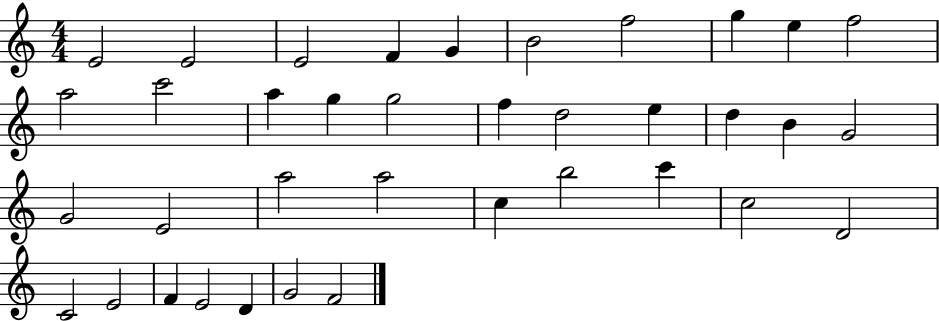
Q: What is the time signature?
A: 4/4